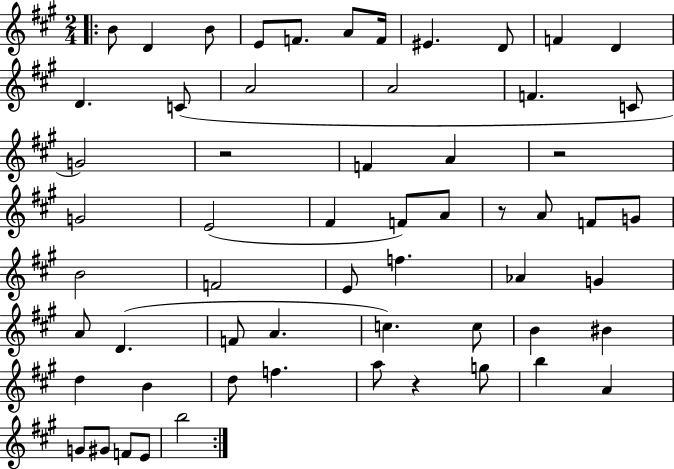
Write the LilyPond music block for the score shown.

{
  \clef treble
  \numericTimeSignature
  \time 2/4
  \key a \major
  \repeat volta 2 { \bar ".|:" b'8 d'4 b'8 | e'8 f'8. a'8 f'16 | eis'4. d'8 | f'4 d'4 | \break d'4. c'8( | a'2 | a'2 | f'4. c'8 | \break g'2) | r2 | f'4 a'4 | r2 | \break g'2 | e'2( | fis'4 f'8) a'8 | r8 a'8 f'8 g'8 | \break b'2 | f'2 | e'8 f''4. | aes'4 g'4 | \break a'8 d'4.( | f'8 a'4. | c''4.) c''8 | b'4 bis'4 | \break d''4 b'4 | d''8 f''4. | a''8 r4 g''8 | b''4 a'4 | \break g'8 gis'8 f'8 e'8 | b''2 | }
}